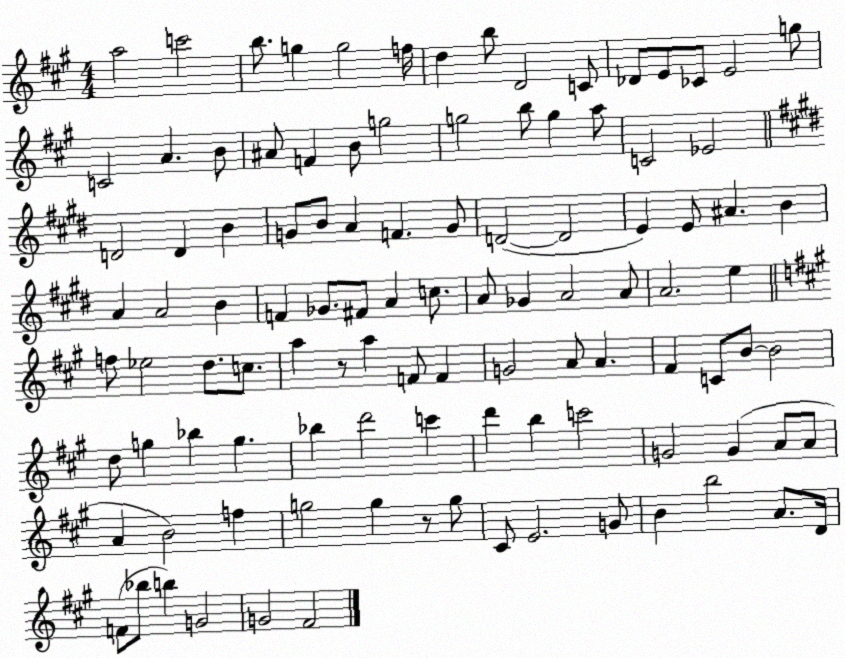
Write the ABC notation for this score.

X:1
T:
M:4/4
L:1/8
K:A
a4 =c'4 | b3/2 =g2 =g4 =f/2 | d2 b D4 =C | _D E _C E4 =g |
=C4 A3 B | ^A =F2 B =g4 | =g4 b =g2 a | =C4 _E4 ||
K:E
=D4 =D2 B2 | =G B A2 =F3 =G | (=D4- =D4 | E2) E ^A3 B2 |
A2 A4 B2 | =F2 _G3/2 ^F A2 =c3/2 | A _G2 A4 A | A6 e2 ||
K:A
=f _e4 d3/2 =c3/2 | a2 z a2 =F =F2 | =G4 A A3 | F2 =C B- B4 |
d =g2 _b2 =g3 | _b2 d'4 =c'2 | d'2 b2 =c'4 | =G4 (=G2 A A |
A2 B4) =f2 | =g4 =g2 z =g | C E6 =G | B2 b4 A3/2 D/2 |
(=F _b =b2) =G4 | =G4 F4 |]